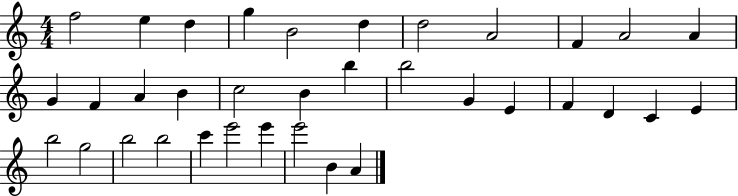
{
  \clef treble
  \numericTimeSignature
  \time 4/4
  \key c \major
  f''2 e''4 d''4 | g''4 b'2 d''4 | d''2 a'2 | f'4 a'2 a'4 | \break g'4 f'4 a'4 b'4 | c''2 b'4 b''4 | b''2 g'4 e'4 | f'4 d'4 c'4 e'4 | \break b''2 g''2 | b''2 b''2 | c'''4 e'''2 e'''4 | e'''2 b'4 a'4 | \break \bar "|."
}